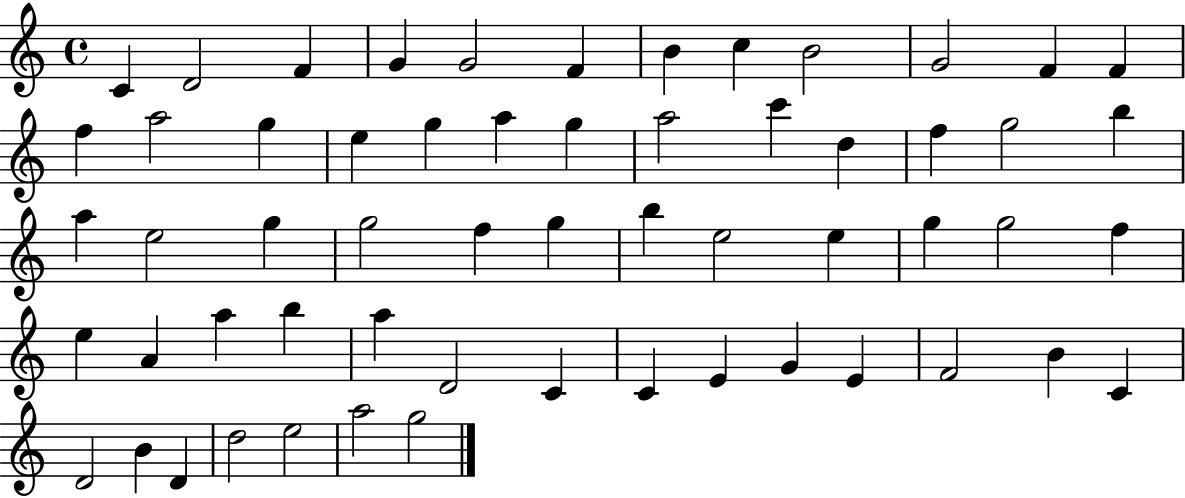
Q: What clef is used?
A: treble